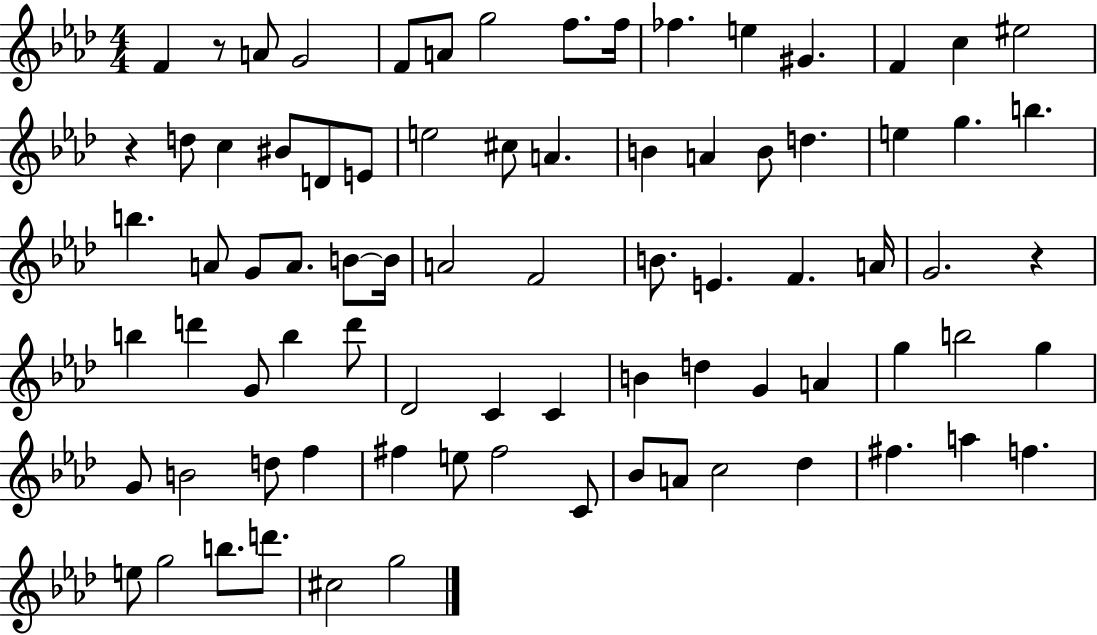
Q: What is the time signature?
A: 4/4